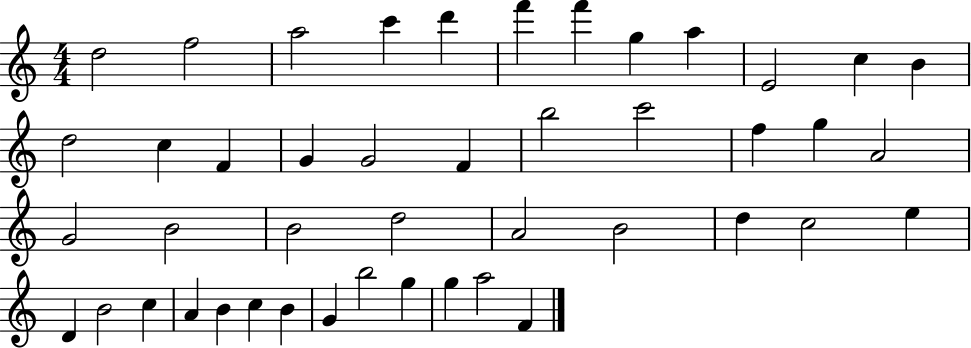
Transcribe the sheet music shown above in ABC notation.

X:1
T:
M:4/4
L:1/8
K:C
d4 f4 | a4 c'2 d'2 | f'2 f'2 g2 a2 | E4 c2 B2 |
d4 c2 F2 | G2 G4 F2 | b4 c'4 | f2 g2 A4 |
G4 B4 | B4 d4 | A4 B4 | d2 c4 e2 |
D2 B4 c2 | A2 B2 c2 B2 | G2 b4 g2 | g2 a4 F2 |]